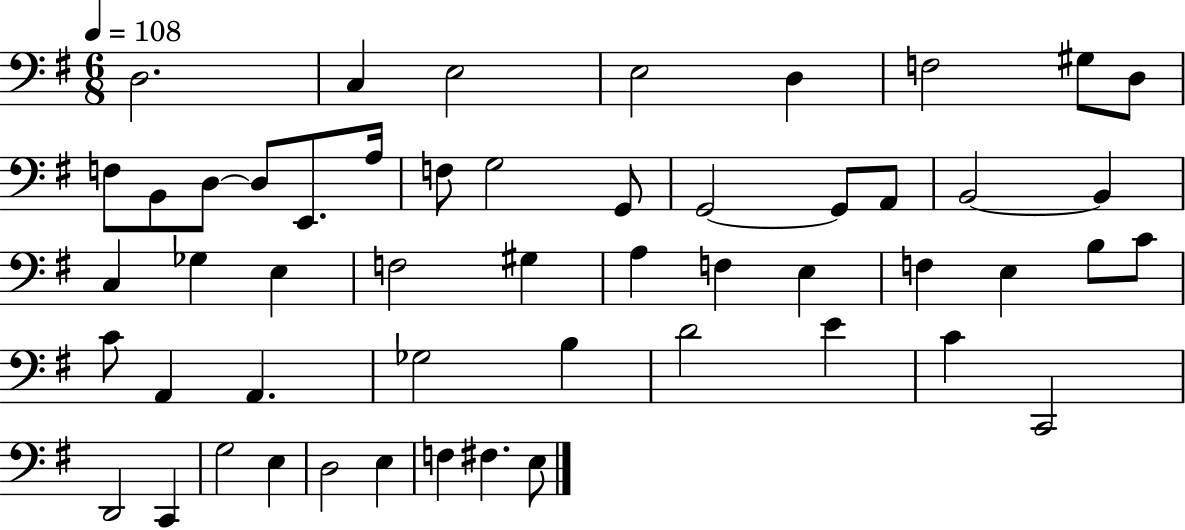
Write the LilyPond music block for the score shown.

{
  \clef bass
  \numericTimeSignature
  \time 6/8
  \key g \major
  \tempo 4 = 108
  d2. | c4 e2 | e2 d4 | f2 gis8 d8 | \break f8 b,8 d8~ d8 e,8. a16 | f8 g2 g,8 | g,2~ g,8 a,8 | b,2~ b,4 | \break c4 ges4 e4 | f2 gis4 | a4 f4 e4 | f4 e4 b8 c'8 | \break c'8 a,4 a,4. | ges2 b4 | d'2 e'4 | c'4 c,2 | \break d,2 c,4 | g2 e4 | d2 e4 | f4 fis4. e8 | \break \bar "|."
}